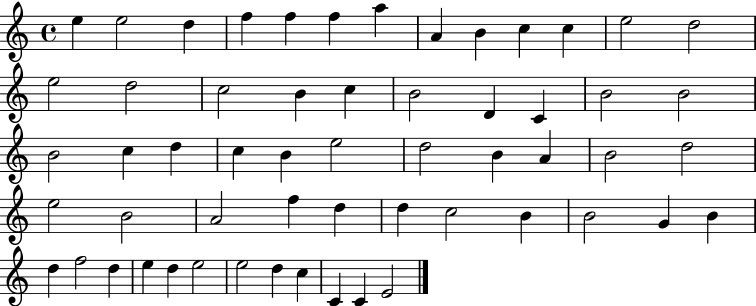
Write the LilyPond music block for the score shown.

{
  \clef treble
  \time 4/4
  \defaultTimeSignature
  \key c \major
  e''4 e''2 d''4 | f''4 f''4 f''4 a''4 | a'4 b'4 c''4 c''4 | e''2 d''2 | \break e''2 d''2 | c''2 b'4 c''4 | b'2 d'4 c'4 | b'2 b'2 | \break b'2 c''4 d''4 | c''4 b'4 e''2 | d''2 b'4 a'4 | b'2 d''2 | \break e''2 b'2 | a'2 f''4 d''4 | d''4 c''2 b'4 | b'2 g'4 b'4 | \break d''4 f''2 d''4 | e''4 d''4 e''2 | e''2 d''4 c''4 | c'4 c'4 e'2 | \break \bar "|."
}